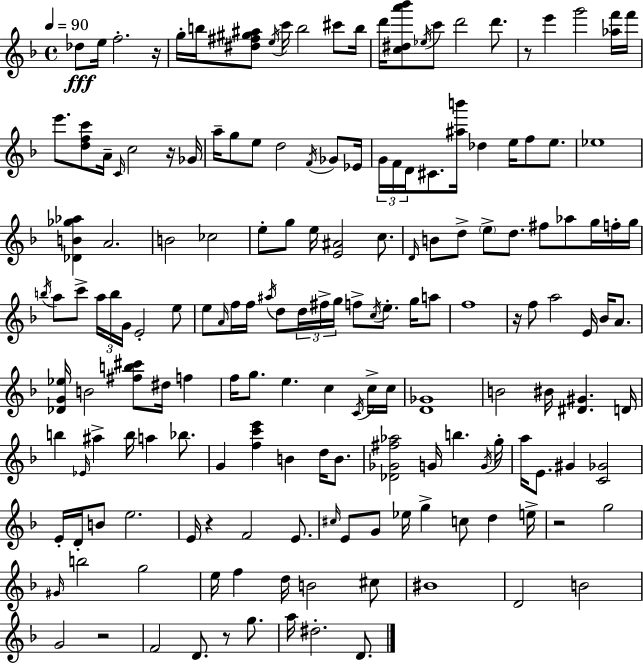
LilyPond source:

{
  \clef treble
  \time 4/4
  \defaultTimeSignature
  \key d \minor
  \tempo 4 = 90
  des''8\fff e''16 f''2.-. r16 | g''16-. b''16 <dis'' fis'' gis'' ais''>8 \acciaccatura { e''16 } c'''16 b''2 cis'''8 b''16 | d'''16 <c'' dis'' a''' bes'''>8 \acciaccatura { ees''16 } c'''8 d'''2 d'''8. | r8 e'''4 g'''2 <aes'' f'''>16 f'''16 | \break e'''8. <d'' f'' c'''>8 a'16-- \grace { c'16 } c''2 r16 ges'16 | a''16-- g''8 e''8 d''2 \acciaccatura { f'16 } ges'8 ees'16 | \tuplet 3/2 { g'16 f'16 d'16 } cis'8. <ais'' b'''>16 des''4 e''16 f''8 e''8. | ees''1 | \break <des' b' ges'' aes''>4 a'2. | b'2 ces''2 | e''8-. g''8 e''16 <e' ais'>2 c''8. | \grace { d'16 } b'8 d''8-> \parenthesize e''8-> d''8. fis''8 aes''8 g''16 f''16-. g''16 | \break \acciaccatura { b''16 } a''8 c'''8-> \tuplet 3/2 { a''16 b''16 g'16 } e'2-. e''8 | e''8 \grace { a'16 } f''16 f''16 \acciaccatura { ais''16 } d''8 \tuplet 3/2 { d''16 fis''16-> g''16 } f''8-> \acciaccatura { c''16 } e''8.-. g''16 a''8 | f''1 | r16 f''8 a''2 e'16 bes'16 a'8. | \break <des' g' ees''>16 b'2 <fis'' b'' cis'''>8 dis''16 f''4 | f''16 g''8. e''4. c''4 \acciaccatura { c'16 } c''16-> c''16 | <d' ges'>1 | b'2 bis'16 <dis' gis'>4. d'16 | \break b''4 \grace { ees'16 } ais''4-> b''16 a''4 bes''8. | g'4 <f'' c''' e'''>4 b'4 d''16 b'8. | <des' ges' fis'' aes''>2 g'16 b''4. \acciaccatura { g'16 } g''16-. | a''16 e'8. gis'4 <c' ges'>2 | \break e'16-. d'16-. b'8 e''2. | e'16 r4 f'2 e'8. | \grace { cis''16 } e'8 g'8 ees''16 g''4-> c''8 d''4 e''16-> | r2 g''2 | \break \grace { gis'16 } b''2 g''2 | e''16 f''4 d''16 b'2 cis''8 | bis'1 | d'2 b'2 | \break g'2 r2 | f'2 d'8. r8 g''8. | a''16 dis''2.-. d'8. | \bar "|."
}